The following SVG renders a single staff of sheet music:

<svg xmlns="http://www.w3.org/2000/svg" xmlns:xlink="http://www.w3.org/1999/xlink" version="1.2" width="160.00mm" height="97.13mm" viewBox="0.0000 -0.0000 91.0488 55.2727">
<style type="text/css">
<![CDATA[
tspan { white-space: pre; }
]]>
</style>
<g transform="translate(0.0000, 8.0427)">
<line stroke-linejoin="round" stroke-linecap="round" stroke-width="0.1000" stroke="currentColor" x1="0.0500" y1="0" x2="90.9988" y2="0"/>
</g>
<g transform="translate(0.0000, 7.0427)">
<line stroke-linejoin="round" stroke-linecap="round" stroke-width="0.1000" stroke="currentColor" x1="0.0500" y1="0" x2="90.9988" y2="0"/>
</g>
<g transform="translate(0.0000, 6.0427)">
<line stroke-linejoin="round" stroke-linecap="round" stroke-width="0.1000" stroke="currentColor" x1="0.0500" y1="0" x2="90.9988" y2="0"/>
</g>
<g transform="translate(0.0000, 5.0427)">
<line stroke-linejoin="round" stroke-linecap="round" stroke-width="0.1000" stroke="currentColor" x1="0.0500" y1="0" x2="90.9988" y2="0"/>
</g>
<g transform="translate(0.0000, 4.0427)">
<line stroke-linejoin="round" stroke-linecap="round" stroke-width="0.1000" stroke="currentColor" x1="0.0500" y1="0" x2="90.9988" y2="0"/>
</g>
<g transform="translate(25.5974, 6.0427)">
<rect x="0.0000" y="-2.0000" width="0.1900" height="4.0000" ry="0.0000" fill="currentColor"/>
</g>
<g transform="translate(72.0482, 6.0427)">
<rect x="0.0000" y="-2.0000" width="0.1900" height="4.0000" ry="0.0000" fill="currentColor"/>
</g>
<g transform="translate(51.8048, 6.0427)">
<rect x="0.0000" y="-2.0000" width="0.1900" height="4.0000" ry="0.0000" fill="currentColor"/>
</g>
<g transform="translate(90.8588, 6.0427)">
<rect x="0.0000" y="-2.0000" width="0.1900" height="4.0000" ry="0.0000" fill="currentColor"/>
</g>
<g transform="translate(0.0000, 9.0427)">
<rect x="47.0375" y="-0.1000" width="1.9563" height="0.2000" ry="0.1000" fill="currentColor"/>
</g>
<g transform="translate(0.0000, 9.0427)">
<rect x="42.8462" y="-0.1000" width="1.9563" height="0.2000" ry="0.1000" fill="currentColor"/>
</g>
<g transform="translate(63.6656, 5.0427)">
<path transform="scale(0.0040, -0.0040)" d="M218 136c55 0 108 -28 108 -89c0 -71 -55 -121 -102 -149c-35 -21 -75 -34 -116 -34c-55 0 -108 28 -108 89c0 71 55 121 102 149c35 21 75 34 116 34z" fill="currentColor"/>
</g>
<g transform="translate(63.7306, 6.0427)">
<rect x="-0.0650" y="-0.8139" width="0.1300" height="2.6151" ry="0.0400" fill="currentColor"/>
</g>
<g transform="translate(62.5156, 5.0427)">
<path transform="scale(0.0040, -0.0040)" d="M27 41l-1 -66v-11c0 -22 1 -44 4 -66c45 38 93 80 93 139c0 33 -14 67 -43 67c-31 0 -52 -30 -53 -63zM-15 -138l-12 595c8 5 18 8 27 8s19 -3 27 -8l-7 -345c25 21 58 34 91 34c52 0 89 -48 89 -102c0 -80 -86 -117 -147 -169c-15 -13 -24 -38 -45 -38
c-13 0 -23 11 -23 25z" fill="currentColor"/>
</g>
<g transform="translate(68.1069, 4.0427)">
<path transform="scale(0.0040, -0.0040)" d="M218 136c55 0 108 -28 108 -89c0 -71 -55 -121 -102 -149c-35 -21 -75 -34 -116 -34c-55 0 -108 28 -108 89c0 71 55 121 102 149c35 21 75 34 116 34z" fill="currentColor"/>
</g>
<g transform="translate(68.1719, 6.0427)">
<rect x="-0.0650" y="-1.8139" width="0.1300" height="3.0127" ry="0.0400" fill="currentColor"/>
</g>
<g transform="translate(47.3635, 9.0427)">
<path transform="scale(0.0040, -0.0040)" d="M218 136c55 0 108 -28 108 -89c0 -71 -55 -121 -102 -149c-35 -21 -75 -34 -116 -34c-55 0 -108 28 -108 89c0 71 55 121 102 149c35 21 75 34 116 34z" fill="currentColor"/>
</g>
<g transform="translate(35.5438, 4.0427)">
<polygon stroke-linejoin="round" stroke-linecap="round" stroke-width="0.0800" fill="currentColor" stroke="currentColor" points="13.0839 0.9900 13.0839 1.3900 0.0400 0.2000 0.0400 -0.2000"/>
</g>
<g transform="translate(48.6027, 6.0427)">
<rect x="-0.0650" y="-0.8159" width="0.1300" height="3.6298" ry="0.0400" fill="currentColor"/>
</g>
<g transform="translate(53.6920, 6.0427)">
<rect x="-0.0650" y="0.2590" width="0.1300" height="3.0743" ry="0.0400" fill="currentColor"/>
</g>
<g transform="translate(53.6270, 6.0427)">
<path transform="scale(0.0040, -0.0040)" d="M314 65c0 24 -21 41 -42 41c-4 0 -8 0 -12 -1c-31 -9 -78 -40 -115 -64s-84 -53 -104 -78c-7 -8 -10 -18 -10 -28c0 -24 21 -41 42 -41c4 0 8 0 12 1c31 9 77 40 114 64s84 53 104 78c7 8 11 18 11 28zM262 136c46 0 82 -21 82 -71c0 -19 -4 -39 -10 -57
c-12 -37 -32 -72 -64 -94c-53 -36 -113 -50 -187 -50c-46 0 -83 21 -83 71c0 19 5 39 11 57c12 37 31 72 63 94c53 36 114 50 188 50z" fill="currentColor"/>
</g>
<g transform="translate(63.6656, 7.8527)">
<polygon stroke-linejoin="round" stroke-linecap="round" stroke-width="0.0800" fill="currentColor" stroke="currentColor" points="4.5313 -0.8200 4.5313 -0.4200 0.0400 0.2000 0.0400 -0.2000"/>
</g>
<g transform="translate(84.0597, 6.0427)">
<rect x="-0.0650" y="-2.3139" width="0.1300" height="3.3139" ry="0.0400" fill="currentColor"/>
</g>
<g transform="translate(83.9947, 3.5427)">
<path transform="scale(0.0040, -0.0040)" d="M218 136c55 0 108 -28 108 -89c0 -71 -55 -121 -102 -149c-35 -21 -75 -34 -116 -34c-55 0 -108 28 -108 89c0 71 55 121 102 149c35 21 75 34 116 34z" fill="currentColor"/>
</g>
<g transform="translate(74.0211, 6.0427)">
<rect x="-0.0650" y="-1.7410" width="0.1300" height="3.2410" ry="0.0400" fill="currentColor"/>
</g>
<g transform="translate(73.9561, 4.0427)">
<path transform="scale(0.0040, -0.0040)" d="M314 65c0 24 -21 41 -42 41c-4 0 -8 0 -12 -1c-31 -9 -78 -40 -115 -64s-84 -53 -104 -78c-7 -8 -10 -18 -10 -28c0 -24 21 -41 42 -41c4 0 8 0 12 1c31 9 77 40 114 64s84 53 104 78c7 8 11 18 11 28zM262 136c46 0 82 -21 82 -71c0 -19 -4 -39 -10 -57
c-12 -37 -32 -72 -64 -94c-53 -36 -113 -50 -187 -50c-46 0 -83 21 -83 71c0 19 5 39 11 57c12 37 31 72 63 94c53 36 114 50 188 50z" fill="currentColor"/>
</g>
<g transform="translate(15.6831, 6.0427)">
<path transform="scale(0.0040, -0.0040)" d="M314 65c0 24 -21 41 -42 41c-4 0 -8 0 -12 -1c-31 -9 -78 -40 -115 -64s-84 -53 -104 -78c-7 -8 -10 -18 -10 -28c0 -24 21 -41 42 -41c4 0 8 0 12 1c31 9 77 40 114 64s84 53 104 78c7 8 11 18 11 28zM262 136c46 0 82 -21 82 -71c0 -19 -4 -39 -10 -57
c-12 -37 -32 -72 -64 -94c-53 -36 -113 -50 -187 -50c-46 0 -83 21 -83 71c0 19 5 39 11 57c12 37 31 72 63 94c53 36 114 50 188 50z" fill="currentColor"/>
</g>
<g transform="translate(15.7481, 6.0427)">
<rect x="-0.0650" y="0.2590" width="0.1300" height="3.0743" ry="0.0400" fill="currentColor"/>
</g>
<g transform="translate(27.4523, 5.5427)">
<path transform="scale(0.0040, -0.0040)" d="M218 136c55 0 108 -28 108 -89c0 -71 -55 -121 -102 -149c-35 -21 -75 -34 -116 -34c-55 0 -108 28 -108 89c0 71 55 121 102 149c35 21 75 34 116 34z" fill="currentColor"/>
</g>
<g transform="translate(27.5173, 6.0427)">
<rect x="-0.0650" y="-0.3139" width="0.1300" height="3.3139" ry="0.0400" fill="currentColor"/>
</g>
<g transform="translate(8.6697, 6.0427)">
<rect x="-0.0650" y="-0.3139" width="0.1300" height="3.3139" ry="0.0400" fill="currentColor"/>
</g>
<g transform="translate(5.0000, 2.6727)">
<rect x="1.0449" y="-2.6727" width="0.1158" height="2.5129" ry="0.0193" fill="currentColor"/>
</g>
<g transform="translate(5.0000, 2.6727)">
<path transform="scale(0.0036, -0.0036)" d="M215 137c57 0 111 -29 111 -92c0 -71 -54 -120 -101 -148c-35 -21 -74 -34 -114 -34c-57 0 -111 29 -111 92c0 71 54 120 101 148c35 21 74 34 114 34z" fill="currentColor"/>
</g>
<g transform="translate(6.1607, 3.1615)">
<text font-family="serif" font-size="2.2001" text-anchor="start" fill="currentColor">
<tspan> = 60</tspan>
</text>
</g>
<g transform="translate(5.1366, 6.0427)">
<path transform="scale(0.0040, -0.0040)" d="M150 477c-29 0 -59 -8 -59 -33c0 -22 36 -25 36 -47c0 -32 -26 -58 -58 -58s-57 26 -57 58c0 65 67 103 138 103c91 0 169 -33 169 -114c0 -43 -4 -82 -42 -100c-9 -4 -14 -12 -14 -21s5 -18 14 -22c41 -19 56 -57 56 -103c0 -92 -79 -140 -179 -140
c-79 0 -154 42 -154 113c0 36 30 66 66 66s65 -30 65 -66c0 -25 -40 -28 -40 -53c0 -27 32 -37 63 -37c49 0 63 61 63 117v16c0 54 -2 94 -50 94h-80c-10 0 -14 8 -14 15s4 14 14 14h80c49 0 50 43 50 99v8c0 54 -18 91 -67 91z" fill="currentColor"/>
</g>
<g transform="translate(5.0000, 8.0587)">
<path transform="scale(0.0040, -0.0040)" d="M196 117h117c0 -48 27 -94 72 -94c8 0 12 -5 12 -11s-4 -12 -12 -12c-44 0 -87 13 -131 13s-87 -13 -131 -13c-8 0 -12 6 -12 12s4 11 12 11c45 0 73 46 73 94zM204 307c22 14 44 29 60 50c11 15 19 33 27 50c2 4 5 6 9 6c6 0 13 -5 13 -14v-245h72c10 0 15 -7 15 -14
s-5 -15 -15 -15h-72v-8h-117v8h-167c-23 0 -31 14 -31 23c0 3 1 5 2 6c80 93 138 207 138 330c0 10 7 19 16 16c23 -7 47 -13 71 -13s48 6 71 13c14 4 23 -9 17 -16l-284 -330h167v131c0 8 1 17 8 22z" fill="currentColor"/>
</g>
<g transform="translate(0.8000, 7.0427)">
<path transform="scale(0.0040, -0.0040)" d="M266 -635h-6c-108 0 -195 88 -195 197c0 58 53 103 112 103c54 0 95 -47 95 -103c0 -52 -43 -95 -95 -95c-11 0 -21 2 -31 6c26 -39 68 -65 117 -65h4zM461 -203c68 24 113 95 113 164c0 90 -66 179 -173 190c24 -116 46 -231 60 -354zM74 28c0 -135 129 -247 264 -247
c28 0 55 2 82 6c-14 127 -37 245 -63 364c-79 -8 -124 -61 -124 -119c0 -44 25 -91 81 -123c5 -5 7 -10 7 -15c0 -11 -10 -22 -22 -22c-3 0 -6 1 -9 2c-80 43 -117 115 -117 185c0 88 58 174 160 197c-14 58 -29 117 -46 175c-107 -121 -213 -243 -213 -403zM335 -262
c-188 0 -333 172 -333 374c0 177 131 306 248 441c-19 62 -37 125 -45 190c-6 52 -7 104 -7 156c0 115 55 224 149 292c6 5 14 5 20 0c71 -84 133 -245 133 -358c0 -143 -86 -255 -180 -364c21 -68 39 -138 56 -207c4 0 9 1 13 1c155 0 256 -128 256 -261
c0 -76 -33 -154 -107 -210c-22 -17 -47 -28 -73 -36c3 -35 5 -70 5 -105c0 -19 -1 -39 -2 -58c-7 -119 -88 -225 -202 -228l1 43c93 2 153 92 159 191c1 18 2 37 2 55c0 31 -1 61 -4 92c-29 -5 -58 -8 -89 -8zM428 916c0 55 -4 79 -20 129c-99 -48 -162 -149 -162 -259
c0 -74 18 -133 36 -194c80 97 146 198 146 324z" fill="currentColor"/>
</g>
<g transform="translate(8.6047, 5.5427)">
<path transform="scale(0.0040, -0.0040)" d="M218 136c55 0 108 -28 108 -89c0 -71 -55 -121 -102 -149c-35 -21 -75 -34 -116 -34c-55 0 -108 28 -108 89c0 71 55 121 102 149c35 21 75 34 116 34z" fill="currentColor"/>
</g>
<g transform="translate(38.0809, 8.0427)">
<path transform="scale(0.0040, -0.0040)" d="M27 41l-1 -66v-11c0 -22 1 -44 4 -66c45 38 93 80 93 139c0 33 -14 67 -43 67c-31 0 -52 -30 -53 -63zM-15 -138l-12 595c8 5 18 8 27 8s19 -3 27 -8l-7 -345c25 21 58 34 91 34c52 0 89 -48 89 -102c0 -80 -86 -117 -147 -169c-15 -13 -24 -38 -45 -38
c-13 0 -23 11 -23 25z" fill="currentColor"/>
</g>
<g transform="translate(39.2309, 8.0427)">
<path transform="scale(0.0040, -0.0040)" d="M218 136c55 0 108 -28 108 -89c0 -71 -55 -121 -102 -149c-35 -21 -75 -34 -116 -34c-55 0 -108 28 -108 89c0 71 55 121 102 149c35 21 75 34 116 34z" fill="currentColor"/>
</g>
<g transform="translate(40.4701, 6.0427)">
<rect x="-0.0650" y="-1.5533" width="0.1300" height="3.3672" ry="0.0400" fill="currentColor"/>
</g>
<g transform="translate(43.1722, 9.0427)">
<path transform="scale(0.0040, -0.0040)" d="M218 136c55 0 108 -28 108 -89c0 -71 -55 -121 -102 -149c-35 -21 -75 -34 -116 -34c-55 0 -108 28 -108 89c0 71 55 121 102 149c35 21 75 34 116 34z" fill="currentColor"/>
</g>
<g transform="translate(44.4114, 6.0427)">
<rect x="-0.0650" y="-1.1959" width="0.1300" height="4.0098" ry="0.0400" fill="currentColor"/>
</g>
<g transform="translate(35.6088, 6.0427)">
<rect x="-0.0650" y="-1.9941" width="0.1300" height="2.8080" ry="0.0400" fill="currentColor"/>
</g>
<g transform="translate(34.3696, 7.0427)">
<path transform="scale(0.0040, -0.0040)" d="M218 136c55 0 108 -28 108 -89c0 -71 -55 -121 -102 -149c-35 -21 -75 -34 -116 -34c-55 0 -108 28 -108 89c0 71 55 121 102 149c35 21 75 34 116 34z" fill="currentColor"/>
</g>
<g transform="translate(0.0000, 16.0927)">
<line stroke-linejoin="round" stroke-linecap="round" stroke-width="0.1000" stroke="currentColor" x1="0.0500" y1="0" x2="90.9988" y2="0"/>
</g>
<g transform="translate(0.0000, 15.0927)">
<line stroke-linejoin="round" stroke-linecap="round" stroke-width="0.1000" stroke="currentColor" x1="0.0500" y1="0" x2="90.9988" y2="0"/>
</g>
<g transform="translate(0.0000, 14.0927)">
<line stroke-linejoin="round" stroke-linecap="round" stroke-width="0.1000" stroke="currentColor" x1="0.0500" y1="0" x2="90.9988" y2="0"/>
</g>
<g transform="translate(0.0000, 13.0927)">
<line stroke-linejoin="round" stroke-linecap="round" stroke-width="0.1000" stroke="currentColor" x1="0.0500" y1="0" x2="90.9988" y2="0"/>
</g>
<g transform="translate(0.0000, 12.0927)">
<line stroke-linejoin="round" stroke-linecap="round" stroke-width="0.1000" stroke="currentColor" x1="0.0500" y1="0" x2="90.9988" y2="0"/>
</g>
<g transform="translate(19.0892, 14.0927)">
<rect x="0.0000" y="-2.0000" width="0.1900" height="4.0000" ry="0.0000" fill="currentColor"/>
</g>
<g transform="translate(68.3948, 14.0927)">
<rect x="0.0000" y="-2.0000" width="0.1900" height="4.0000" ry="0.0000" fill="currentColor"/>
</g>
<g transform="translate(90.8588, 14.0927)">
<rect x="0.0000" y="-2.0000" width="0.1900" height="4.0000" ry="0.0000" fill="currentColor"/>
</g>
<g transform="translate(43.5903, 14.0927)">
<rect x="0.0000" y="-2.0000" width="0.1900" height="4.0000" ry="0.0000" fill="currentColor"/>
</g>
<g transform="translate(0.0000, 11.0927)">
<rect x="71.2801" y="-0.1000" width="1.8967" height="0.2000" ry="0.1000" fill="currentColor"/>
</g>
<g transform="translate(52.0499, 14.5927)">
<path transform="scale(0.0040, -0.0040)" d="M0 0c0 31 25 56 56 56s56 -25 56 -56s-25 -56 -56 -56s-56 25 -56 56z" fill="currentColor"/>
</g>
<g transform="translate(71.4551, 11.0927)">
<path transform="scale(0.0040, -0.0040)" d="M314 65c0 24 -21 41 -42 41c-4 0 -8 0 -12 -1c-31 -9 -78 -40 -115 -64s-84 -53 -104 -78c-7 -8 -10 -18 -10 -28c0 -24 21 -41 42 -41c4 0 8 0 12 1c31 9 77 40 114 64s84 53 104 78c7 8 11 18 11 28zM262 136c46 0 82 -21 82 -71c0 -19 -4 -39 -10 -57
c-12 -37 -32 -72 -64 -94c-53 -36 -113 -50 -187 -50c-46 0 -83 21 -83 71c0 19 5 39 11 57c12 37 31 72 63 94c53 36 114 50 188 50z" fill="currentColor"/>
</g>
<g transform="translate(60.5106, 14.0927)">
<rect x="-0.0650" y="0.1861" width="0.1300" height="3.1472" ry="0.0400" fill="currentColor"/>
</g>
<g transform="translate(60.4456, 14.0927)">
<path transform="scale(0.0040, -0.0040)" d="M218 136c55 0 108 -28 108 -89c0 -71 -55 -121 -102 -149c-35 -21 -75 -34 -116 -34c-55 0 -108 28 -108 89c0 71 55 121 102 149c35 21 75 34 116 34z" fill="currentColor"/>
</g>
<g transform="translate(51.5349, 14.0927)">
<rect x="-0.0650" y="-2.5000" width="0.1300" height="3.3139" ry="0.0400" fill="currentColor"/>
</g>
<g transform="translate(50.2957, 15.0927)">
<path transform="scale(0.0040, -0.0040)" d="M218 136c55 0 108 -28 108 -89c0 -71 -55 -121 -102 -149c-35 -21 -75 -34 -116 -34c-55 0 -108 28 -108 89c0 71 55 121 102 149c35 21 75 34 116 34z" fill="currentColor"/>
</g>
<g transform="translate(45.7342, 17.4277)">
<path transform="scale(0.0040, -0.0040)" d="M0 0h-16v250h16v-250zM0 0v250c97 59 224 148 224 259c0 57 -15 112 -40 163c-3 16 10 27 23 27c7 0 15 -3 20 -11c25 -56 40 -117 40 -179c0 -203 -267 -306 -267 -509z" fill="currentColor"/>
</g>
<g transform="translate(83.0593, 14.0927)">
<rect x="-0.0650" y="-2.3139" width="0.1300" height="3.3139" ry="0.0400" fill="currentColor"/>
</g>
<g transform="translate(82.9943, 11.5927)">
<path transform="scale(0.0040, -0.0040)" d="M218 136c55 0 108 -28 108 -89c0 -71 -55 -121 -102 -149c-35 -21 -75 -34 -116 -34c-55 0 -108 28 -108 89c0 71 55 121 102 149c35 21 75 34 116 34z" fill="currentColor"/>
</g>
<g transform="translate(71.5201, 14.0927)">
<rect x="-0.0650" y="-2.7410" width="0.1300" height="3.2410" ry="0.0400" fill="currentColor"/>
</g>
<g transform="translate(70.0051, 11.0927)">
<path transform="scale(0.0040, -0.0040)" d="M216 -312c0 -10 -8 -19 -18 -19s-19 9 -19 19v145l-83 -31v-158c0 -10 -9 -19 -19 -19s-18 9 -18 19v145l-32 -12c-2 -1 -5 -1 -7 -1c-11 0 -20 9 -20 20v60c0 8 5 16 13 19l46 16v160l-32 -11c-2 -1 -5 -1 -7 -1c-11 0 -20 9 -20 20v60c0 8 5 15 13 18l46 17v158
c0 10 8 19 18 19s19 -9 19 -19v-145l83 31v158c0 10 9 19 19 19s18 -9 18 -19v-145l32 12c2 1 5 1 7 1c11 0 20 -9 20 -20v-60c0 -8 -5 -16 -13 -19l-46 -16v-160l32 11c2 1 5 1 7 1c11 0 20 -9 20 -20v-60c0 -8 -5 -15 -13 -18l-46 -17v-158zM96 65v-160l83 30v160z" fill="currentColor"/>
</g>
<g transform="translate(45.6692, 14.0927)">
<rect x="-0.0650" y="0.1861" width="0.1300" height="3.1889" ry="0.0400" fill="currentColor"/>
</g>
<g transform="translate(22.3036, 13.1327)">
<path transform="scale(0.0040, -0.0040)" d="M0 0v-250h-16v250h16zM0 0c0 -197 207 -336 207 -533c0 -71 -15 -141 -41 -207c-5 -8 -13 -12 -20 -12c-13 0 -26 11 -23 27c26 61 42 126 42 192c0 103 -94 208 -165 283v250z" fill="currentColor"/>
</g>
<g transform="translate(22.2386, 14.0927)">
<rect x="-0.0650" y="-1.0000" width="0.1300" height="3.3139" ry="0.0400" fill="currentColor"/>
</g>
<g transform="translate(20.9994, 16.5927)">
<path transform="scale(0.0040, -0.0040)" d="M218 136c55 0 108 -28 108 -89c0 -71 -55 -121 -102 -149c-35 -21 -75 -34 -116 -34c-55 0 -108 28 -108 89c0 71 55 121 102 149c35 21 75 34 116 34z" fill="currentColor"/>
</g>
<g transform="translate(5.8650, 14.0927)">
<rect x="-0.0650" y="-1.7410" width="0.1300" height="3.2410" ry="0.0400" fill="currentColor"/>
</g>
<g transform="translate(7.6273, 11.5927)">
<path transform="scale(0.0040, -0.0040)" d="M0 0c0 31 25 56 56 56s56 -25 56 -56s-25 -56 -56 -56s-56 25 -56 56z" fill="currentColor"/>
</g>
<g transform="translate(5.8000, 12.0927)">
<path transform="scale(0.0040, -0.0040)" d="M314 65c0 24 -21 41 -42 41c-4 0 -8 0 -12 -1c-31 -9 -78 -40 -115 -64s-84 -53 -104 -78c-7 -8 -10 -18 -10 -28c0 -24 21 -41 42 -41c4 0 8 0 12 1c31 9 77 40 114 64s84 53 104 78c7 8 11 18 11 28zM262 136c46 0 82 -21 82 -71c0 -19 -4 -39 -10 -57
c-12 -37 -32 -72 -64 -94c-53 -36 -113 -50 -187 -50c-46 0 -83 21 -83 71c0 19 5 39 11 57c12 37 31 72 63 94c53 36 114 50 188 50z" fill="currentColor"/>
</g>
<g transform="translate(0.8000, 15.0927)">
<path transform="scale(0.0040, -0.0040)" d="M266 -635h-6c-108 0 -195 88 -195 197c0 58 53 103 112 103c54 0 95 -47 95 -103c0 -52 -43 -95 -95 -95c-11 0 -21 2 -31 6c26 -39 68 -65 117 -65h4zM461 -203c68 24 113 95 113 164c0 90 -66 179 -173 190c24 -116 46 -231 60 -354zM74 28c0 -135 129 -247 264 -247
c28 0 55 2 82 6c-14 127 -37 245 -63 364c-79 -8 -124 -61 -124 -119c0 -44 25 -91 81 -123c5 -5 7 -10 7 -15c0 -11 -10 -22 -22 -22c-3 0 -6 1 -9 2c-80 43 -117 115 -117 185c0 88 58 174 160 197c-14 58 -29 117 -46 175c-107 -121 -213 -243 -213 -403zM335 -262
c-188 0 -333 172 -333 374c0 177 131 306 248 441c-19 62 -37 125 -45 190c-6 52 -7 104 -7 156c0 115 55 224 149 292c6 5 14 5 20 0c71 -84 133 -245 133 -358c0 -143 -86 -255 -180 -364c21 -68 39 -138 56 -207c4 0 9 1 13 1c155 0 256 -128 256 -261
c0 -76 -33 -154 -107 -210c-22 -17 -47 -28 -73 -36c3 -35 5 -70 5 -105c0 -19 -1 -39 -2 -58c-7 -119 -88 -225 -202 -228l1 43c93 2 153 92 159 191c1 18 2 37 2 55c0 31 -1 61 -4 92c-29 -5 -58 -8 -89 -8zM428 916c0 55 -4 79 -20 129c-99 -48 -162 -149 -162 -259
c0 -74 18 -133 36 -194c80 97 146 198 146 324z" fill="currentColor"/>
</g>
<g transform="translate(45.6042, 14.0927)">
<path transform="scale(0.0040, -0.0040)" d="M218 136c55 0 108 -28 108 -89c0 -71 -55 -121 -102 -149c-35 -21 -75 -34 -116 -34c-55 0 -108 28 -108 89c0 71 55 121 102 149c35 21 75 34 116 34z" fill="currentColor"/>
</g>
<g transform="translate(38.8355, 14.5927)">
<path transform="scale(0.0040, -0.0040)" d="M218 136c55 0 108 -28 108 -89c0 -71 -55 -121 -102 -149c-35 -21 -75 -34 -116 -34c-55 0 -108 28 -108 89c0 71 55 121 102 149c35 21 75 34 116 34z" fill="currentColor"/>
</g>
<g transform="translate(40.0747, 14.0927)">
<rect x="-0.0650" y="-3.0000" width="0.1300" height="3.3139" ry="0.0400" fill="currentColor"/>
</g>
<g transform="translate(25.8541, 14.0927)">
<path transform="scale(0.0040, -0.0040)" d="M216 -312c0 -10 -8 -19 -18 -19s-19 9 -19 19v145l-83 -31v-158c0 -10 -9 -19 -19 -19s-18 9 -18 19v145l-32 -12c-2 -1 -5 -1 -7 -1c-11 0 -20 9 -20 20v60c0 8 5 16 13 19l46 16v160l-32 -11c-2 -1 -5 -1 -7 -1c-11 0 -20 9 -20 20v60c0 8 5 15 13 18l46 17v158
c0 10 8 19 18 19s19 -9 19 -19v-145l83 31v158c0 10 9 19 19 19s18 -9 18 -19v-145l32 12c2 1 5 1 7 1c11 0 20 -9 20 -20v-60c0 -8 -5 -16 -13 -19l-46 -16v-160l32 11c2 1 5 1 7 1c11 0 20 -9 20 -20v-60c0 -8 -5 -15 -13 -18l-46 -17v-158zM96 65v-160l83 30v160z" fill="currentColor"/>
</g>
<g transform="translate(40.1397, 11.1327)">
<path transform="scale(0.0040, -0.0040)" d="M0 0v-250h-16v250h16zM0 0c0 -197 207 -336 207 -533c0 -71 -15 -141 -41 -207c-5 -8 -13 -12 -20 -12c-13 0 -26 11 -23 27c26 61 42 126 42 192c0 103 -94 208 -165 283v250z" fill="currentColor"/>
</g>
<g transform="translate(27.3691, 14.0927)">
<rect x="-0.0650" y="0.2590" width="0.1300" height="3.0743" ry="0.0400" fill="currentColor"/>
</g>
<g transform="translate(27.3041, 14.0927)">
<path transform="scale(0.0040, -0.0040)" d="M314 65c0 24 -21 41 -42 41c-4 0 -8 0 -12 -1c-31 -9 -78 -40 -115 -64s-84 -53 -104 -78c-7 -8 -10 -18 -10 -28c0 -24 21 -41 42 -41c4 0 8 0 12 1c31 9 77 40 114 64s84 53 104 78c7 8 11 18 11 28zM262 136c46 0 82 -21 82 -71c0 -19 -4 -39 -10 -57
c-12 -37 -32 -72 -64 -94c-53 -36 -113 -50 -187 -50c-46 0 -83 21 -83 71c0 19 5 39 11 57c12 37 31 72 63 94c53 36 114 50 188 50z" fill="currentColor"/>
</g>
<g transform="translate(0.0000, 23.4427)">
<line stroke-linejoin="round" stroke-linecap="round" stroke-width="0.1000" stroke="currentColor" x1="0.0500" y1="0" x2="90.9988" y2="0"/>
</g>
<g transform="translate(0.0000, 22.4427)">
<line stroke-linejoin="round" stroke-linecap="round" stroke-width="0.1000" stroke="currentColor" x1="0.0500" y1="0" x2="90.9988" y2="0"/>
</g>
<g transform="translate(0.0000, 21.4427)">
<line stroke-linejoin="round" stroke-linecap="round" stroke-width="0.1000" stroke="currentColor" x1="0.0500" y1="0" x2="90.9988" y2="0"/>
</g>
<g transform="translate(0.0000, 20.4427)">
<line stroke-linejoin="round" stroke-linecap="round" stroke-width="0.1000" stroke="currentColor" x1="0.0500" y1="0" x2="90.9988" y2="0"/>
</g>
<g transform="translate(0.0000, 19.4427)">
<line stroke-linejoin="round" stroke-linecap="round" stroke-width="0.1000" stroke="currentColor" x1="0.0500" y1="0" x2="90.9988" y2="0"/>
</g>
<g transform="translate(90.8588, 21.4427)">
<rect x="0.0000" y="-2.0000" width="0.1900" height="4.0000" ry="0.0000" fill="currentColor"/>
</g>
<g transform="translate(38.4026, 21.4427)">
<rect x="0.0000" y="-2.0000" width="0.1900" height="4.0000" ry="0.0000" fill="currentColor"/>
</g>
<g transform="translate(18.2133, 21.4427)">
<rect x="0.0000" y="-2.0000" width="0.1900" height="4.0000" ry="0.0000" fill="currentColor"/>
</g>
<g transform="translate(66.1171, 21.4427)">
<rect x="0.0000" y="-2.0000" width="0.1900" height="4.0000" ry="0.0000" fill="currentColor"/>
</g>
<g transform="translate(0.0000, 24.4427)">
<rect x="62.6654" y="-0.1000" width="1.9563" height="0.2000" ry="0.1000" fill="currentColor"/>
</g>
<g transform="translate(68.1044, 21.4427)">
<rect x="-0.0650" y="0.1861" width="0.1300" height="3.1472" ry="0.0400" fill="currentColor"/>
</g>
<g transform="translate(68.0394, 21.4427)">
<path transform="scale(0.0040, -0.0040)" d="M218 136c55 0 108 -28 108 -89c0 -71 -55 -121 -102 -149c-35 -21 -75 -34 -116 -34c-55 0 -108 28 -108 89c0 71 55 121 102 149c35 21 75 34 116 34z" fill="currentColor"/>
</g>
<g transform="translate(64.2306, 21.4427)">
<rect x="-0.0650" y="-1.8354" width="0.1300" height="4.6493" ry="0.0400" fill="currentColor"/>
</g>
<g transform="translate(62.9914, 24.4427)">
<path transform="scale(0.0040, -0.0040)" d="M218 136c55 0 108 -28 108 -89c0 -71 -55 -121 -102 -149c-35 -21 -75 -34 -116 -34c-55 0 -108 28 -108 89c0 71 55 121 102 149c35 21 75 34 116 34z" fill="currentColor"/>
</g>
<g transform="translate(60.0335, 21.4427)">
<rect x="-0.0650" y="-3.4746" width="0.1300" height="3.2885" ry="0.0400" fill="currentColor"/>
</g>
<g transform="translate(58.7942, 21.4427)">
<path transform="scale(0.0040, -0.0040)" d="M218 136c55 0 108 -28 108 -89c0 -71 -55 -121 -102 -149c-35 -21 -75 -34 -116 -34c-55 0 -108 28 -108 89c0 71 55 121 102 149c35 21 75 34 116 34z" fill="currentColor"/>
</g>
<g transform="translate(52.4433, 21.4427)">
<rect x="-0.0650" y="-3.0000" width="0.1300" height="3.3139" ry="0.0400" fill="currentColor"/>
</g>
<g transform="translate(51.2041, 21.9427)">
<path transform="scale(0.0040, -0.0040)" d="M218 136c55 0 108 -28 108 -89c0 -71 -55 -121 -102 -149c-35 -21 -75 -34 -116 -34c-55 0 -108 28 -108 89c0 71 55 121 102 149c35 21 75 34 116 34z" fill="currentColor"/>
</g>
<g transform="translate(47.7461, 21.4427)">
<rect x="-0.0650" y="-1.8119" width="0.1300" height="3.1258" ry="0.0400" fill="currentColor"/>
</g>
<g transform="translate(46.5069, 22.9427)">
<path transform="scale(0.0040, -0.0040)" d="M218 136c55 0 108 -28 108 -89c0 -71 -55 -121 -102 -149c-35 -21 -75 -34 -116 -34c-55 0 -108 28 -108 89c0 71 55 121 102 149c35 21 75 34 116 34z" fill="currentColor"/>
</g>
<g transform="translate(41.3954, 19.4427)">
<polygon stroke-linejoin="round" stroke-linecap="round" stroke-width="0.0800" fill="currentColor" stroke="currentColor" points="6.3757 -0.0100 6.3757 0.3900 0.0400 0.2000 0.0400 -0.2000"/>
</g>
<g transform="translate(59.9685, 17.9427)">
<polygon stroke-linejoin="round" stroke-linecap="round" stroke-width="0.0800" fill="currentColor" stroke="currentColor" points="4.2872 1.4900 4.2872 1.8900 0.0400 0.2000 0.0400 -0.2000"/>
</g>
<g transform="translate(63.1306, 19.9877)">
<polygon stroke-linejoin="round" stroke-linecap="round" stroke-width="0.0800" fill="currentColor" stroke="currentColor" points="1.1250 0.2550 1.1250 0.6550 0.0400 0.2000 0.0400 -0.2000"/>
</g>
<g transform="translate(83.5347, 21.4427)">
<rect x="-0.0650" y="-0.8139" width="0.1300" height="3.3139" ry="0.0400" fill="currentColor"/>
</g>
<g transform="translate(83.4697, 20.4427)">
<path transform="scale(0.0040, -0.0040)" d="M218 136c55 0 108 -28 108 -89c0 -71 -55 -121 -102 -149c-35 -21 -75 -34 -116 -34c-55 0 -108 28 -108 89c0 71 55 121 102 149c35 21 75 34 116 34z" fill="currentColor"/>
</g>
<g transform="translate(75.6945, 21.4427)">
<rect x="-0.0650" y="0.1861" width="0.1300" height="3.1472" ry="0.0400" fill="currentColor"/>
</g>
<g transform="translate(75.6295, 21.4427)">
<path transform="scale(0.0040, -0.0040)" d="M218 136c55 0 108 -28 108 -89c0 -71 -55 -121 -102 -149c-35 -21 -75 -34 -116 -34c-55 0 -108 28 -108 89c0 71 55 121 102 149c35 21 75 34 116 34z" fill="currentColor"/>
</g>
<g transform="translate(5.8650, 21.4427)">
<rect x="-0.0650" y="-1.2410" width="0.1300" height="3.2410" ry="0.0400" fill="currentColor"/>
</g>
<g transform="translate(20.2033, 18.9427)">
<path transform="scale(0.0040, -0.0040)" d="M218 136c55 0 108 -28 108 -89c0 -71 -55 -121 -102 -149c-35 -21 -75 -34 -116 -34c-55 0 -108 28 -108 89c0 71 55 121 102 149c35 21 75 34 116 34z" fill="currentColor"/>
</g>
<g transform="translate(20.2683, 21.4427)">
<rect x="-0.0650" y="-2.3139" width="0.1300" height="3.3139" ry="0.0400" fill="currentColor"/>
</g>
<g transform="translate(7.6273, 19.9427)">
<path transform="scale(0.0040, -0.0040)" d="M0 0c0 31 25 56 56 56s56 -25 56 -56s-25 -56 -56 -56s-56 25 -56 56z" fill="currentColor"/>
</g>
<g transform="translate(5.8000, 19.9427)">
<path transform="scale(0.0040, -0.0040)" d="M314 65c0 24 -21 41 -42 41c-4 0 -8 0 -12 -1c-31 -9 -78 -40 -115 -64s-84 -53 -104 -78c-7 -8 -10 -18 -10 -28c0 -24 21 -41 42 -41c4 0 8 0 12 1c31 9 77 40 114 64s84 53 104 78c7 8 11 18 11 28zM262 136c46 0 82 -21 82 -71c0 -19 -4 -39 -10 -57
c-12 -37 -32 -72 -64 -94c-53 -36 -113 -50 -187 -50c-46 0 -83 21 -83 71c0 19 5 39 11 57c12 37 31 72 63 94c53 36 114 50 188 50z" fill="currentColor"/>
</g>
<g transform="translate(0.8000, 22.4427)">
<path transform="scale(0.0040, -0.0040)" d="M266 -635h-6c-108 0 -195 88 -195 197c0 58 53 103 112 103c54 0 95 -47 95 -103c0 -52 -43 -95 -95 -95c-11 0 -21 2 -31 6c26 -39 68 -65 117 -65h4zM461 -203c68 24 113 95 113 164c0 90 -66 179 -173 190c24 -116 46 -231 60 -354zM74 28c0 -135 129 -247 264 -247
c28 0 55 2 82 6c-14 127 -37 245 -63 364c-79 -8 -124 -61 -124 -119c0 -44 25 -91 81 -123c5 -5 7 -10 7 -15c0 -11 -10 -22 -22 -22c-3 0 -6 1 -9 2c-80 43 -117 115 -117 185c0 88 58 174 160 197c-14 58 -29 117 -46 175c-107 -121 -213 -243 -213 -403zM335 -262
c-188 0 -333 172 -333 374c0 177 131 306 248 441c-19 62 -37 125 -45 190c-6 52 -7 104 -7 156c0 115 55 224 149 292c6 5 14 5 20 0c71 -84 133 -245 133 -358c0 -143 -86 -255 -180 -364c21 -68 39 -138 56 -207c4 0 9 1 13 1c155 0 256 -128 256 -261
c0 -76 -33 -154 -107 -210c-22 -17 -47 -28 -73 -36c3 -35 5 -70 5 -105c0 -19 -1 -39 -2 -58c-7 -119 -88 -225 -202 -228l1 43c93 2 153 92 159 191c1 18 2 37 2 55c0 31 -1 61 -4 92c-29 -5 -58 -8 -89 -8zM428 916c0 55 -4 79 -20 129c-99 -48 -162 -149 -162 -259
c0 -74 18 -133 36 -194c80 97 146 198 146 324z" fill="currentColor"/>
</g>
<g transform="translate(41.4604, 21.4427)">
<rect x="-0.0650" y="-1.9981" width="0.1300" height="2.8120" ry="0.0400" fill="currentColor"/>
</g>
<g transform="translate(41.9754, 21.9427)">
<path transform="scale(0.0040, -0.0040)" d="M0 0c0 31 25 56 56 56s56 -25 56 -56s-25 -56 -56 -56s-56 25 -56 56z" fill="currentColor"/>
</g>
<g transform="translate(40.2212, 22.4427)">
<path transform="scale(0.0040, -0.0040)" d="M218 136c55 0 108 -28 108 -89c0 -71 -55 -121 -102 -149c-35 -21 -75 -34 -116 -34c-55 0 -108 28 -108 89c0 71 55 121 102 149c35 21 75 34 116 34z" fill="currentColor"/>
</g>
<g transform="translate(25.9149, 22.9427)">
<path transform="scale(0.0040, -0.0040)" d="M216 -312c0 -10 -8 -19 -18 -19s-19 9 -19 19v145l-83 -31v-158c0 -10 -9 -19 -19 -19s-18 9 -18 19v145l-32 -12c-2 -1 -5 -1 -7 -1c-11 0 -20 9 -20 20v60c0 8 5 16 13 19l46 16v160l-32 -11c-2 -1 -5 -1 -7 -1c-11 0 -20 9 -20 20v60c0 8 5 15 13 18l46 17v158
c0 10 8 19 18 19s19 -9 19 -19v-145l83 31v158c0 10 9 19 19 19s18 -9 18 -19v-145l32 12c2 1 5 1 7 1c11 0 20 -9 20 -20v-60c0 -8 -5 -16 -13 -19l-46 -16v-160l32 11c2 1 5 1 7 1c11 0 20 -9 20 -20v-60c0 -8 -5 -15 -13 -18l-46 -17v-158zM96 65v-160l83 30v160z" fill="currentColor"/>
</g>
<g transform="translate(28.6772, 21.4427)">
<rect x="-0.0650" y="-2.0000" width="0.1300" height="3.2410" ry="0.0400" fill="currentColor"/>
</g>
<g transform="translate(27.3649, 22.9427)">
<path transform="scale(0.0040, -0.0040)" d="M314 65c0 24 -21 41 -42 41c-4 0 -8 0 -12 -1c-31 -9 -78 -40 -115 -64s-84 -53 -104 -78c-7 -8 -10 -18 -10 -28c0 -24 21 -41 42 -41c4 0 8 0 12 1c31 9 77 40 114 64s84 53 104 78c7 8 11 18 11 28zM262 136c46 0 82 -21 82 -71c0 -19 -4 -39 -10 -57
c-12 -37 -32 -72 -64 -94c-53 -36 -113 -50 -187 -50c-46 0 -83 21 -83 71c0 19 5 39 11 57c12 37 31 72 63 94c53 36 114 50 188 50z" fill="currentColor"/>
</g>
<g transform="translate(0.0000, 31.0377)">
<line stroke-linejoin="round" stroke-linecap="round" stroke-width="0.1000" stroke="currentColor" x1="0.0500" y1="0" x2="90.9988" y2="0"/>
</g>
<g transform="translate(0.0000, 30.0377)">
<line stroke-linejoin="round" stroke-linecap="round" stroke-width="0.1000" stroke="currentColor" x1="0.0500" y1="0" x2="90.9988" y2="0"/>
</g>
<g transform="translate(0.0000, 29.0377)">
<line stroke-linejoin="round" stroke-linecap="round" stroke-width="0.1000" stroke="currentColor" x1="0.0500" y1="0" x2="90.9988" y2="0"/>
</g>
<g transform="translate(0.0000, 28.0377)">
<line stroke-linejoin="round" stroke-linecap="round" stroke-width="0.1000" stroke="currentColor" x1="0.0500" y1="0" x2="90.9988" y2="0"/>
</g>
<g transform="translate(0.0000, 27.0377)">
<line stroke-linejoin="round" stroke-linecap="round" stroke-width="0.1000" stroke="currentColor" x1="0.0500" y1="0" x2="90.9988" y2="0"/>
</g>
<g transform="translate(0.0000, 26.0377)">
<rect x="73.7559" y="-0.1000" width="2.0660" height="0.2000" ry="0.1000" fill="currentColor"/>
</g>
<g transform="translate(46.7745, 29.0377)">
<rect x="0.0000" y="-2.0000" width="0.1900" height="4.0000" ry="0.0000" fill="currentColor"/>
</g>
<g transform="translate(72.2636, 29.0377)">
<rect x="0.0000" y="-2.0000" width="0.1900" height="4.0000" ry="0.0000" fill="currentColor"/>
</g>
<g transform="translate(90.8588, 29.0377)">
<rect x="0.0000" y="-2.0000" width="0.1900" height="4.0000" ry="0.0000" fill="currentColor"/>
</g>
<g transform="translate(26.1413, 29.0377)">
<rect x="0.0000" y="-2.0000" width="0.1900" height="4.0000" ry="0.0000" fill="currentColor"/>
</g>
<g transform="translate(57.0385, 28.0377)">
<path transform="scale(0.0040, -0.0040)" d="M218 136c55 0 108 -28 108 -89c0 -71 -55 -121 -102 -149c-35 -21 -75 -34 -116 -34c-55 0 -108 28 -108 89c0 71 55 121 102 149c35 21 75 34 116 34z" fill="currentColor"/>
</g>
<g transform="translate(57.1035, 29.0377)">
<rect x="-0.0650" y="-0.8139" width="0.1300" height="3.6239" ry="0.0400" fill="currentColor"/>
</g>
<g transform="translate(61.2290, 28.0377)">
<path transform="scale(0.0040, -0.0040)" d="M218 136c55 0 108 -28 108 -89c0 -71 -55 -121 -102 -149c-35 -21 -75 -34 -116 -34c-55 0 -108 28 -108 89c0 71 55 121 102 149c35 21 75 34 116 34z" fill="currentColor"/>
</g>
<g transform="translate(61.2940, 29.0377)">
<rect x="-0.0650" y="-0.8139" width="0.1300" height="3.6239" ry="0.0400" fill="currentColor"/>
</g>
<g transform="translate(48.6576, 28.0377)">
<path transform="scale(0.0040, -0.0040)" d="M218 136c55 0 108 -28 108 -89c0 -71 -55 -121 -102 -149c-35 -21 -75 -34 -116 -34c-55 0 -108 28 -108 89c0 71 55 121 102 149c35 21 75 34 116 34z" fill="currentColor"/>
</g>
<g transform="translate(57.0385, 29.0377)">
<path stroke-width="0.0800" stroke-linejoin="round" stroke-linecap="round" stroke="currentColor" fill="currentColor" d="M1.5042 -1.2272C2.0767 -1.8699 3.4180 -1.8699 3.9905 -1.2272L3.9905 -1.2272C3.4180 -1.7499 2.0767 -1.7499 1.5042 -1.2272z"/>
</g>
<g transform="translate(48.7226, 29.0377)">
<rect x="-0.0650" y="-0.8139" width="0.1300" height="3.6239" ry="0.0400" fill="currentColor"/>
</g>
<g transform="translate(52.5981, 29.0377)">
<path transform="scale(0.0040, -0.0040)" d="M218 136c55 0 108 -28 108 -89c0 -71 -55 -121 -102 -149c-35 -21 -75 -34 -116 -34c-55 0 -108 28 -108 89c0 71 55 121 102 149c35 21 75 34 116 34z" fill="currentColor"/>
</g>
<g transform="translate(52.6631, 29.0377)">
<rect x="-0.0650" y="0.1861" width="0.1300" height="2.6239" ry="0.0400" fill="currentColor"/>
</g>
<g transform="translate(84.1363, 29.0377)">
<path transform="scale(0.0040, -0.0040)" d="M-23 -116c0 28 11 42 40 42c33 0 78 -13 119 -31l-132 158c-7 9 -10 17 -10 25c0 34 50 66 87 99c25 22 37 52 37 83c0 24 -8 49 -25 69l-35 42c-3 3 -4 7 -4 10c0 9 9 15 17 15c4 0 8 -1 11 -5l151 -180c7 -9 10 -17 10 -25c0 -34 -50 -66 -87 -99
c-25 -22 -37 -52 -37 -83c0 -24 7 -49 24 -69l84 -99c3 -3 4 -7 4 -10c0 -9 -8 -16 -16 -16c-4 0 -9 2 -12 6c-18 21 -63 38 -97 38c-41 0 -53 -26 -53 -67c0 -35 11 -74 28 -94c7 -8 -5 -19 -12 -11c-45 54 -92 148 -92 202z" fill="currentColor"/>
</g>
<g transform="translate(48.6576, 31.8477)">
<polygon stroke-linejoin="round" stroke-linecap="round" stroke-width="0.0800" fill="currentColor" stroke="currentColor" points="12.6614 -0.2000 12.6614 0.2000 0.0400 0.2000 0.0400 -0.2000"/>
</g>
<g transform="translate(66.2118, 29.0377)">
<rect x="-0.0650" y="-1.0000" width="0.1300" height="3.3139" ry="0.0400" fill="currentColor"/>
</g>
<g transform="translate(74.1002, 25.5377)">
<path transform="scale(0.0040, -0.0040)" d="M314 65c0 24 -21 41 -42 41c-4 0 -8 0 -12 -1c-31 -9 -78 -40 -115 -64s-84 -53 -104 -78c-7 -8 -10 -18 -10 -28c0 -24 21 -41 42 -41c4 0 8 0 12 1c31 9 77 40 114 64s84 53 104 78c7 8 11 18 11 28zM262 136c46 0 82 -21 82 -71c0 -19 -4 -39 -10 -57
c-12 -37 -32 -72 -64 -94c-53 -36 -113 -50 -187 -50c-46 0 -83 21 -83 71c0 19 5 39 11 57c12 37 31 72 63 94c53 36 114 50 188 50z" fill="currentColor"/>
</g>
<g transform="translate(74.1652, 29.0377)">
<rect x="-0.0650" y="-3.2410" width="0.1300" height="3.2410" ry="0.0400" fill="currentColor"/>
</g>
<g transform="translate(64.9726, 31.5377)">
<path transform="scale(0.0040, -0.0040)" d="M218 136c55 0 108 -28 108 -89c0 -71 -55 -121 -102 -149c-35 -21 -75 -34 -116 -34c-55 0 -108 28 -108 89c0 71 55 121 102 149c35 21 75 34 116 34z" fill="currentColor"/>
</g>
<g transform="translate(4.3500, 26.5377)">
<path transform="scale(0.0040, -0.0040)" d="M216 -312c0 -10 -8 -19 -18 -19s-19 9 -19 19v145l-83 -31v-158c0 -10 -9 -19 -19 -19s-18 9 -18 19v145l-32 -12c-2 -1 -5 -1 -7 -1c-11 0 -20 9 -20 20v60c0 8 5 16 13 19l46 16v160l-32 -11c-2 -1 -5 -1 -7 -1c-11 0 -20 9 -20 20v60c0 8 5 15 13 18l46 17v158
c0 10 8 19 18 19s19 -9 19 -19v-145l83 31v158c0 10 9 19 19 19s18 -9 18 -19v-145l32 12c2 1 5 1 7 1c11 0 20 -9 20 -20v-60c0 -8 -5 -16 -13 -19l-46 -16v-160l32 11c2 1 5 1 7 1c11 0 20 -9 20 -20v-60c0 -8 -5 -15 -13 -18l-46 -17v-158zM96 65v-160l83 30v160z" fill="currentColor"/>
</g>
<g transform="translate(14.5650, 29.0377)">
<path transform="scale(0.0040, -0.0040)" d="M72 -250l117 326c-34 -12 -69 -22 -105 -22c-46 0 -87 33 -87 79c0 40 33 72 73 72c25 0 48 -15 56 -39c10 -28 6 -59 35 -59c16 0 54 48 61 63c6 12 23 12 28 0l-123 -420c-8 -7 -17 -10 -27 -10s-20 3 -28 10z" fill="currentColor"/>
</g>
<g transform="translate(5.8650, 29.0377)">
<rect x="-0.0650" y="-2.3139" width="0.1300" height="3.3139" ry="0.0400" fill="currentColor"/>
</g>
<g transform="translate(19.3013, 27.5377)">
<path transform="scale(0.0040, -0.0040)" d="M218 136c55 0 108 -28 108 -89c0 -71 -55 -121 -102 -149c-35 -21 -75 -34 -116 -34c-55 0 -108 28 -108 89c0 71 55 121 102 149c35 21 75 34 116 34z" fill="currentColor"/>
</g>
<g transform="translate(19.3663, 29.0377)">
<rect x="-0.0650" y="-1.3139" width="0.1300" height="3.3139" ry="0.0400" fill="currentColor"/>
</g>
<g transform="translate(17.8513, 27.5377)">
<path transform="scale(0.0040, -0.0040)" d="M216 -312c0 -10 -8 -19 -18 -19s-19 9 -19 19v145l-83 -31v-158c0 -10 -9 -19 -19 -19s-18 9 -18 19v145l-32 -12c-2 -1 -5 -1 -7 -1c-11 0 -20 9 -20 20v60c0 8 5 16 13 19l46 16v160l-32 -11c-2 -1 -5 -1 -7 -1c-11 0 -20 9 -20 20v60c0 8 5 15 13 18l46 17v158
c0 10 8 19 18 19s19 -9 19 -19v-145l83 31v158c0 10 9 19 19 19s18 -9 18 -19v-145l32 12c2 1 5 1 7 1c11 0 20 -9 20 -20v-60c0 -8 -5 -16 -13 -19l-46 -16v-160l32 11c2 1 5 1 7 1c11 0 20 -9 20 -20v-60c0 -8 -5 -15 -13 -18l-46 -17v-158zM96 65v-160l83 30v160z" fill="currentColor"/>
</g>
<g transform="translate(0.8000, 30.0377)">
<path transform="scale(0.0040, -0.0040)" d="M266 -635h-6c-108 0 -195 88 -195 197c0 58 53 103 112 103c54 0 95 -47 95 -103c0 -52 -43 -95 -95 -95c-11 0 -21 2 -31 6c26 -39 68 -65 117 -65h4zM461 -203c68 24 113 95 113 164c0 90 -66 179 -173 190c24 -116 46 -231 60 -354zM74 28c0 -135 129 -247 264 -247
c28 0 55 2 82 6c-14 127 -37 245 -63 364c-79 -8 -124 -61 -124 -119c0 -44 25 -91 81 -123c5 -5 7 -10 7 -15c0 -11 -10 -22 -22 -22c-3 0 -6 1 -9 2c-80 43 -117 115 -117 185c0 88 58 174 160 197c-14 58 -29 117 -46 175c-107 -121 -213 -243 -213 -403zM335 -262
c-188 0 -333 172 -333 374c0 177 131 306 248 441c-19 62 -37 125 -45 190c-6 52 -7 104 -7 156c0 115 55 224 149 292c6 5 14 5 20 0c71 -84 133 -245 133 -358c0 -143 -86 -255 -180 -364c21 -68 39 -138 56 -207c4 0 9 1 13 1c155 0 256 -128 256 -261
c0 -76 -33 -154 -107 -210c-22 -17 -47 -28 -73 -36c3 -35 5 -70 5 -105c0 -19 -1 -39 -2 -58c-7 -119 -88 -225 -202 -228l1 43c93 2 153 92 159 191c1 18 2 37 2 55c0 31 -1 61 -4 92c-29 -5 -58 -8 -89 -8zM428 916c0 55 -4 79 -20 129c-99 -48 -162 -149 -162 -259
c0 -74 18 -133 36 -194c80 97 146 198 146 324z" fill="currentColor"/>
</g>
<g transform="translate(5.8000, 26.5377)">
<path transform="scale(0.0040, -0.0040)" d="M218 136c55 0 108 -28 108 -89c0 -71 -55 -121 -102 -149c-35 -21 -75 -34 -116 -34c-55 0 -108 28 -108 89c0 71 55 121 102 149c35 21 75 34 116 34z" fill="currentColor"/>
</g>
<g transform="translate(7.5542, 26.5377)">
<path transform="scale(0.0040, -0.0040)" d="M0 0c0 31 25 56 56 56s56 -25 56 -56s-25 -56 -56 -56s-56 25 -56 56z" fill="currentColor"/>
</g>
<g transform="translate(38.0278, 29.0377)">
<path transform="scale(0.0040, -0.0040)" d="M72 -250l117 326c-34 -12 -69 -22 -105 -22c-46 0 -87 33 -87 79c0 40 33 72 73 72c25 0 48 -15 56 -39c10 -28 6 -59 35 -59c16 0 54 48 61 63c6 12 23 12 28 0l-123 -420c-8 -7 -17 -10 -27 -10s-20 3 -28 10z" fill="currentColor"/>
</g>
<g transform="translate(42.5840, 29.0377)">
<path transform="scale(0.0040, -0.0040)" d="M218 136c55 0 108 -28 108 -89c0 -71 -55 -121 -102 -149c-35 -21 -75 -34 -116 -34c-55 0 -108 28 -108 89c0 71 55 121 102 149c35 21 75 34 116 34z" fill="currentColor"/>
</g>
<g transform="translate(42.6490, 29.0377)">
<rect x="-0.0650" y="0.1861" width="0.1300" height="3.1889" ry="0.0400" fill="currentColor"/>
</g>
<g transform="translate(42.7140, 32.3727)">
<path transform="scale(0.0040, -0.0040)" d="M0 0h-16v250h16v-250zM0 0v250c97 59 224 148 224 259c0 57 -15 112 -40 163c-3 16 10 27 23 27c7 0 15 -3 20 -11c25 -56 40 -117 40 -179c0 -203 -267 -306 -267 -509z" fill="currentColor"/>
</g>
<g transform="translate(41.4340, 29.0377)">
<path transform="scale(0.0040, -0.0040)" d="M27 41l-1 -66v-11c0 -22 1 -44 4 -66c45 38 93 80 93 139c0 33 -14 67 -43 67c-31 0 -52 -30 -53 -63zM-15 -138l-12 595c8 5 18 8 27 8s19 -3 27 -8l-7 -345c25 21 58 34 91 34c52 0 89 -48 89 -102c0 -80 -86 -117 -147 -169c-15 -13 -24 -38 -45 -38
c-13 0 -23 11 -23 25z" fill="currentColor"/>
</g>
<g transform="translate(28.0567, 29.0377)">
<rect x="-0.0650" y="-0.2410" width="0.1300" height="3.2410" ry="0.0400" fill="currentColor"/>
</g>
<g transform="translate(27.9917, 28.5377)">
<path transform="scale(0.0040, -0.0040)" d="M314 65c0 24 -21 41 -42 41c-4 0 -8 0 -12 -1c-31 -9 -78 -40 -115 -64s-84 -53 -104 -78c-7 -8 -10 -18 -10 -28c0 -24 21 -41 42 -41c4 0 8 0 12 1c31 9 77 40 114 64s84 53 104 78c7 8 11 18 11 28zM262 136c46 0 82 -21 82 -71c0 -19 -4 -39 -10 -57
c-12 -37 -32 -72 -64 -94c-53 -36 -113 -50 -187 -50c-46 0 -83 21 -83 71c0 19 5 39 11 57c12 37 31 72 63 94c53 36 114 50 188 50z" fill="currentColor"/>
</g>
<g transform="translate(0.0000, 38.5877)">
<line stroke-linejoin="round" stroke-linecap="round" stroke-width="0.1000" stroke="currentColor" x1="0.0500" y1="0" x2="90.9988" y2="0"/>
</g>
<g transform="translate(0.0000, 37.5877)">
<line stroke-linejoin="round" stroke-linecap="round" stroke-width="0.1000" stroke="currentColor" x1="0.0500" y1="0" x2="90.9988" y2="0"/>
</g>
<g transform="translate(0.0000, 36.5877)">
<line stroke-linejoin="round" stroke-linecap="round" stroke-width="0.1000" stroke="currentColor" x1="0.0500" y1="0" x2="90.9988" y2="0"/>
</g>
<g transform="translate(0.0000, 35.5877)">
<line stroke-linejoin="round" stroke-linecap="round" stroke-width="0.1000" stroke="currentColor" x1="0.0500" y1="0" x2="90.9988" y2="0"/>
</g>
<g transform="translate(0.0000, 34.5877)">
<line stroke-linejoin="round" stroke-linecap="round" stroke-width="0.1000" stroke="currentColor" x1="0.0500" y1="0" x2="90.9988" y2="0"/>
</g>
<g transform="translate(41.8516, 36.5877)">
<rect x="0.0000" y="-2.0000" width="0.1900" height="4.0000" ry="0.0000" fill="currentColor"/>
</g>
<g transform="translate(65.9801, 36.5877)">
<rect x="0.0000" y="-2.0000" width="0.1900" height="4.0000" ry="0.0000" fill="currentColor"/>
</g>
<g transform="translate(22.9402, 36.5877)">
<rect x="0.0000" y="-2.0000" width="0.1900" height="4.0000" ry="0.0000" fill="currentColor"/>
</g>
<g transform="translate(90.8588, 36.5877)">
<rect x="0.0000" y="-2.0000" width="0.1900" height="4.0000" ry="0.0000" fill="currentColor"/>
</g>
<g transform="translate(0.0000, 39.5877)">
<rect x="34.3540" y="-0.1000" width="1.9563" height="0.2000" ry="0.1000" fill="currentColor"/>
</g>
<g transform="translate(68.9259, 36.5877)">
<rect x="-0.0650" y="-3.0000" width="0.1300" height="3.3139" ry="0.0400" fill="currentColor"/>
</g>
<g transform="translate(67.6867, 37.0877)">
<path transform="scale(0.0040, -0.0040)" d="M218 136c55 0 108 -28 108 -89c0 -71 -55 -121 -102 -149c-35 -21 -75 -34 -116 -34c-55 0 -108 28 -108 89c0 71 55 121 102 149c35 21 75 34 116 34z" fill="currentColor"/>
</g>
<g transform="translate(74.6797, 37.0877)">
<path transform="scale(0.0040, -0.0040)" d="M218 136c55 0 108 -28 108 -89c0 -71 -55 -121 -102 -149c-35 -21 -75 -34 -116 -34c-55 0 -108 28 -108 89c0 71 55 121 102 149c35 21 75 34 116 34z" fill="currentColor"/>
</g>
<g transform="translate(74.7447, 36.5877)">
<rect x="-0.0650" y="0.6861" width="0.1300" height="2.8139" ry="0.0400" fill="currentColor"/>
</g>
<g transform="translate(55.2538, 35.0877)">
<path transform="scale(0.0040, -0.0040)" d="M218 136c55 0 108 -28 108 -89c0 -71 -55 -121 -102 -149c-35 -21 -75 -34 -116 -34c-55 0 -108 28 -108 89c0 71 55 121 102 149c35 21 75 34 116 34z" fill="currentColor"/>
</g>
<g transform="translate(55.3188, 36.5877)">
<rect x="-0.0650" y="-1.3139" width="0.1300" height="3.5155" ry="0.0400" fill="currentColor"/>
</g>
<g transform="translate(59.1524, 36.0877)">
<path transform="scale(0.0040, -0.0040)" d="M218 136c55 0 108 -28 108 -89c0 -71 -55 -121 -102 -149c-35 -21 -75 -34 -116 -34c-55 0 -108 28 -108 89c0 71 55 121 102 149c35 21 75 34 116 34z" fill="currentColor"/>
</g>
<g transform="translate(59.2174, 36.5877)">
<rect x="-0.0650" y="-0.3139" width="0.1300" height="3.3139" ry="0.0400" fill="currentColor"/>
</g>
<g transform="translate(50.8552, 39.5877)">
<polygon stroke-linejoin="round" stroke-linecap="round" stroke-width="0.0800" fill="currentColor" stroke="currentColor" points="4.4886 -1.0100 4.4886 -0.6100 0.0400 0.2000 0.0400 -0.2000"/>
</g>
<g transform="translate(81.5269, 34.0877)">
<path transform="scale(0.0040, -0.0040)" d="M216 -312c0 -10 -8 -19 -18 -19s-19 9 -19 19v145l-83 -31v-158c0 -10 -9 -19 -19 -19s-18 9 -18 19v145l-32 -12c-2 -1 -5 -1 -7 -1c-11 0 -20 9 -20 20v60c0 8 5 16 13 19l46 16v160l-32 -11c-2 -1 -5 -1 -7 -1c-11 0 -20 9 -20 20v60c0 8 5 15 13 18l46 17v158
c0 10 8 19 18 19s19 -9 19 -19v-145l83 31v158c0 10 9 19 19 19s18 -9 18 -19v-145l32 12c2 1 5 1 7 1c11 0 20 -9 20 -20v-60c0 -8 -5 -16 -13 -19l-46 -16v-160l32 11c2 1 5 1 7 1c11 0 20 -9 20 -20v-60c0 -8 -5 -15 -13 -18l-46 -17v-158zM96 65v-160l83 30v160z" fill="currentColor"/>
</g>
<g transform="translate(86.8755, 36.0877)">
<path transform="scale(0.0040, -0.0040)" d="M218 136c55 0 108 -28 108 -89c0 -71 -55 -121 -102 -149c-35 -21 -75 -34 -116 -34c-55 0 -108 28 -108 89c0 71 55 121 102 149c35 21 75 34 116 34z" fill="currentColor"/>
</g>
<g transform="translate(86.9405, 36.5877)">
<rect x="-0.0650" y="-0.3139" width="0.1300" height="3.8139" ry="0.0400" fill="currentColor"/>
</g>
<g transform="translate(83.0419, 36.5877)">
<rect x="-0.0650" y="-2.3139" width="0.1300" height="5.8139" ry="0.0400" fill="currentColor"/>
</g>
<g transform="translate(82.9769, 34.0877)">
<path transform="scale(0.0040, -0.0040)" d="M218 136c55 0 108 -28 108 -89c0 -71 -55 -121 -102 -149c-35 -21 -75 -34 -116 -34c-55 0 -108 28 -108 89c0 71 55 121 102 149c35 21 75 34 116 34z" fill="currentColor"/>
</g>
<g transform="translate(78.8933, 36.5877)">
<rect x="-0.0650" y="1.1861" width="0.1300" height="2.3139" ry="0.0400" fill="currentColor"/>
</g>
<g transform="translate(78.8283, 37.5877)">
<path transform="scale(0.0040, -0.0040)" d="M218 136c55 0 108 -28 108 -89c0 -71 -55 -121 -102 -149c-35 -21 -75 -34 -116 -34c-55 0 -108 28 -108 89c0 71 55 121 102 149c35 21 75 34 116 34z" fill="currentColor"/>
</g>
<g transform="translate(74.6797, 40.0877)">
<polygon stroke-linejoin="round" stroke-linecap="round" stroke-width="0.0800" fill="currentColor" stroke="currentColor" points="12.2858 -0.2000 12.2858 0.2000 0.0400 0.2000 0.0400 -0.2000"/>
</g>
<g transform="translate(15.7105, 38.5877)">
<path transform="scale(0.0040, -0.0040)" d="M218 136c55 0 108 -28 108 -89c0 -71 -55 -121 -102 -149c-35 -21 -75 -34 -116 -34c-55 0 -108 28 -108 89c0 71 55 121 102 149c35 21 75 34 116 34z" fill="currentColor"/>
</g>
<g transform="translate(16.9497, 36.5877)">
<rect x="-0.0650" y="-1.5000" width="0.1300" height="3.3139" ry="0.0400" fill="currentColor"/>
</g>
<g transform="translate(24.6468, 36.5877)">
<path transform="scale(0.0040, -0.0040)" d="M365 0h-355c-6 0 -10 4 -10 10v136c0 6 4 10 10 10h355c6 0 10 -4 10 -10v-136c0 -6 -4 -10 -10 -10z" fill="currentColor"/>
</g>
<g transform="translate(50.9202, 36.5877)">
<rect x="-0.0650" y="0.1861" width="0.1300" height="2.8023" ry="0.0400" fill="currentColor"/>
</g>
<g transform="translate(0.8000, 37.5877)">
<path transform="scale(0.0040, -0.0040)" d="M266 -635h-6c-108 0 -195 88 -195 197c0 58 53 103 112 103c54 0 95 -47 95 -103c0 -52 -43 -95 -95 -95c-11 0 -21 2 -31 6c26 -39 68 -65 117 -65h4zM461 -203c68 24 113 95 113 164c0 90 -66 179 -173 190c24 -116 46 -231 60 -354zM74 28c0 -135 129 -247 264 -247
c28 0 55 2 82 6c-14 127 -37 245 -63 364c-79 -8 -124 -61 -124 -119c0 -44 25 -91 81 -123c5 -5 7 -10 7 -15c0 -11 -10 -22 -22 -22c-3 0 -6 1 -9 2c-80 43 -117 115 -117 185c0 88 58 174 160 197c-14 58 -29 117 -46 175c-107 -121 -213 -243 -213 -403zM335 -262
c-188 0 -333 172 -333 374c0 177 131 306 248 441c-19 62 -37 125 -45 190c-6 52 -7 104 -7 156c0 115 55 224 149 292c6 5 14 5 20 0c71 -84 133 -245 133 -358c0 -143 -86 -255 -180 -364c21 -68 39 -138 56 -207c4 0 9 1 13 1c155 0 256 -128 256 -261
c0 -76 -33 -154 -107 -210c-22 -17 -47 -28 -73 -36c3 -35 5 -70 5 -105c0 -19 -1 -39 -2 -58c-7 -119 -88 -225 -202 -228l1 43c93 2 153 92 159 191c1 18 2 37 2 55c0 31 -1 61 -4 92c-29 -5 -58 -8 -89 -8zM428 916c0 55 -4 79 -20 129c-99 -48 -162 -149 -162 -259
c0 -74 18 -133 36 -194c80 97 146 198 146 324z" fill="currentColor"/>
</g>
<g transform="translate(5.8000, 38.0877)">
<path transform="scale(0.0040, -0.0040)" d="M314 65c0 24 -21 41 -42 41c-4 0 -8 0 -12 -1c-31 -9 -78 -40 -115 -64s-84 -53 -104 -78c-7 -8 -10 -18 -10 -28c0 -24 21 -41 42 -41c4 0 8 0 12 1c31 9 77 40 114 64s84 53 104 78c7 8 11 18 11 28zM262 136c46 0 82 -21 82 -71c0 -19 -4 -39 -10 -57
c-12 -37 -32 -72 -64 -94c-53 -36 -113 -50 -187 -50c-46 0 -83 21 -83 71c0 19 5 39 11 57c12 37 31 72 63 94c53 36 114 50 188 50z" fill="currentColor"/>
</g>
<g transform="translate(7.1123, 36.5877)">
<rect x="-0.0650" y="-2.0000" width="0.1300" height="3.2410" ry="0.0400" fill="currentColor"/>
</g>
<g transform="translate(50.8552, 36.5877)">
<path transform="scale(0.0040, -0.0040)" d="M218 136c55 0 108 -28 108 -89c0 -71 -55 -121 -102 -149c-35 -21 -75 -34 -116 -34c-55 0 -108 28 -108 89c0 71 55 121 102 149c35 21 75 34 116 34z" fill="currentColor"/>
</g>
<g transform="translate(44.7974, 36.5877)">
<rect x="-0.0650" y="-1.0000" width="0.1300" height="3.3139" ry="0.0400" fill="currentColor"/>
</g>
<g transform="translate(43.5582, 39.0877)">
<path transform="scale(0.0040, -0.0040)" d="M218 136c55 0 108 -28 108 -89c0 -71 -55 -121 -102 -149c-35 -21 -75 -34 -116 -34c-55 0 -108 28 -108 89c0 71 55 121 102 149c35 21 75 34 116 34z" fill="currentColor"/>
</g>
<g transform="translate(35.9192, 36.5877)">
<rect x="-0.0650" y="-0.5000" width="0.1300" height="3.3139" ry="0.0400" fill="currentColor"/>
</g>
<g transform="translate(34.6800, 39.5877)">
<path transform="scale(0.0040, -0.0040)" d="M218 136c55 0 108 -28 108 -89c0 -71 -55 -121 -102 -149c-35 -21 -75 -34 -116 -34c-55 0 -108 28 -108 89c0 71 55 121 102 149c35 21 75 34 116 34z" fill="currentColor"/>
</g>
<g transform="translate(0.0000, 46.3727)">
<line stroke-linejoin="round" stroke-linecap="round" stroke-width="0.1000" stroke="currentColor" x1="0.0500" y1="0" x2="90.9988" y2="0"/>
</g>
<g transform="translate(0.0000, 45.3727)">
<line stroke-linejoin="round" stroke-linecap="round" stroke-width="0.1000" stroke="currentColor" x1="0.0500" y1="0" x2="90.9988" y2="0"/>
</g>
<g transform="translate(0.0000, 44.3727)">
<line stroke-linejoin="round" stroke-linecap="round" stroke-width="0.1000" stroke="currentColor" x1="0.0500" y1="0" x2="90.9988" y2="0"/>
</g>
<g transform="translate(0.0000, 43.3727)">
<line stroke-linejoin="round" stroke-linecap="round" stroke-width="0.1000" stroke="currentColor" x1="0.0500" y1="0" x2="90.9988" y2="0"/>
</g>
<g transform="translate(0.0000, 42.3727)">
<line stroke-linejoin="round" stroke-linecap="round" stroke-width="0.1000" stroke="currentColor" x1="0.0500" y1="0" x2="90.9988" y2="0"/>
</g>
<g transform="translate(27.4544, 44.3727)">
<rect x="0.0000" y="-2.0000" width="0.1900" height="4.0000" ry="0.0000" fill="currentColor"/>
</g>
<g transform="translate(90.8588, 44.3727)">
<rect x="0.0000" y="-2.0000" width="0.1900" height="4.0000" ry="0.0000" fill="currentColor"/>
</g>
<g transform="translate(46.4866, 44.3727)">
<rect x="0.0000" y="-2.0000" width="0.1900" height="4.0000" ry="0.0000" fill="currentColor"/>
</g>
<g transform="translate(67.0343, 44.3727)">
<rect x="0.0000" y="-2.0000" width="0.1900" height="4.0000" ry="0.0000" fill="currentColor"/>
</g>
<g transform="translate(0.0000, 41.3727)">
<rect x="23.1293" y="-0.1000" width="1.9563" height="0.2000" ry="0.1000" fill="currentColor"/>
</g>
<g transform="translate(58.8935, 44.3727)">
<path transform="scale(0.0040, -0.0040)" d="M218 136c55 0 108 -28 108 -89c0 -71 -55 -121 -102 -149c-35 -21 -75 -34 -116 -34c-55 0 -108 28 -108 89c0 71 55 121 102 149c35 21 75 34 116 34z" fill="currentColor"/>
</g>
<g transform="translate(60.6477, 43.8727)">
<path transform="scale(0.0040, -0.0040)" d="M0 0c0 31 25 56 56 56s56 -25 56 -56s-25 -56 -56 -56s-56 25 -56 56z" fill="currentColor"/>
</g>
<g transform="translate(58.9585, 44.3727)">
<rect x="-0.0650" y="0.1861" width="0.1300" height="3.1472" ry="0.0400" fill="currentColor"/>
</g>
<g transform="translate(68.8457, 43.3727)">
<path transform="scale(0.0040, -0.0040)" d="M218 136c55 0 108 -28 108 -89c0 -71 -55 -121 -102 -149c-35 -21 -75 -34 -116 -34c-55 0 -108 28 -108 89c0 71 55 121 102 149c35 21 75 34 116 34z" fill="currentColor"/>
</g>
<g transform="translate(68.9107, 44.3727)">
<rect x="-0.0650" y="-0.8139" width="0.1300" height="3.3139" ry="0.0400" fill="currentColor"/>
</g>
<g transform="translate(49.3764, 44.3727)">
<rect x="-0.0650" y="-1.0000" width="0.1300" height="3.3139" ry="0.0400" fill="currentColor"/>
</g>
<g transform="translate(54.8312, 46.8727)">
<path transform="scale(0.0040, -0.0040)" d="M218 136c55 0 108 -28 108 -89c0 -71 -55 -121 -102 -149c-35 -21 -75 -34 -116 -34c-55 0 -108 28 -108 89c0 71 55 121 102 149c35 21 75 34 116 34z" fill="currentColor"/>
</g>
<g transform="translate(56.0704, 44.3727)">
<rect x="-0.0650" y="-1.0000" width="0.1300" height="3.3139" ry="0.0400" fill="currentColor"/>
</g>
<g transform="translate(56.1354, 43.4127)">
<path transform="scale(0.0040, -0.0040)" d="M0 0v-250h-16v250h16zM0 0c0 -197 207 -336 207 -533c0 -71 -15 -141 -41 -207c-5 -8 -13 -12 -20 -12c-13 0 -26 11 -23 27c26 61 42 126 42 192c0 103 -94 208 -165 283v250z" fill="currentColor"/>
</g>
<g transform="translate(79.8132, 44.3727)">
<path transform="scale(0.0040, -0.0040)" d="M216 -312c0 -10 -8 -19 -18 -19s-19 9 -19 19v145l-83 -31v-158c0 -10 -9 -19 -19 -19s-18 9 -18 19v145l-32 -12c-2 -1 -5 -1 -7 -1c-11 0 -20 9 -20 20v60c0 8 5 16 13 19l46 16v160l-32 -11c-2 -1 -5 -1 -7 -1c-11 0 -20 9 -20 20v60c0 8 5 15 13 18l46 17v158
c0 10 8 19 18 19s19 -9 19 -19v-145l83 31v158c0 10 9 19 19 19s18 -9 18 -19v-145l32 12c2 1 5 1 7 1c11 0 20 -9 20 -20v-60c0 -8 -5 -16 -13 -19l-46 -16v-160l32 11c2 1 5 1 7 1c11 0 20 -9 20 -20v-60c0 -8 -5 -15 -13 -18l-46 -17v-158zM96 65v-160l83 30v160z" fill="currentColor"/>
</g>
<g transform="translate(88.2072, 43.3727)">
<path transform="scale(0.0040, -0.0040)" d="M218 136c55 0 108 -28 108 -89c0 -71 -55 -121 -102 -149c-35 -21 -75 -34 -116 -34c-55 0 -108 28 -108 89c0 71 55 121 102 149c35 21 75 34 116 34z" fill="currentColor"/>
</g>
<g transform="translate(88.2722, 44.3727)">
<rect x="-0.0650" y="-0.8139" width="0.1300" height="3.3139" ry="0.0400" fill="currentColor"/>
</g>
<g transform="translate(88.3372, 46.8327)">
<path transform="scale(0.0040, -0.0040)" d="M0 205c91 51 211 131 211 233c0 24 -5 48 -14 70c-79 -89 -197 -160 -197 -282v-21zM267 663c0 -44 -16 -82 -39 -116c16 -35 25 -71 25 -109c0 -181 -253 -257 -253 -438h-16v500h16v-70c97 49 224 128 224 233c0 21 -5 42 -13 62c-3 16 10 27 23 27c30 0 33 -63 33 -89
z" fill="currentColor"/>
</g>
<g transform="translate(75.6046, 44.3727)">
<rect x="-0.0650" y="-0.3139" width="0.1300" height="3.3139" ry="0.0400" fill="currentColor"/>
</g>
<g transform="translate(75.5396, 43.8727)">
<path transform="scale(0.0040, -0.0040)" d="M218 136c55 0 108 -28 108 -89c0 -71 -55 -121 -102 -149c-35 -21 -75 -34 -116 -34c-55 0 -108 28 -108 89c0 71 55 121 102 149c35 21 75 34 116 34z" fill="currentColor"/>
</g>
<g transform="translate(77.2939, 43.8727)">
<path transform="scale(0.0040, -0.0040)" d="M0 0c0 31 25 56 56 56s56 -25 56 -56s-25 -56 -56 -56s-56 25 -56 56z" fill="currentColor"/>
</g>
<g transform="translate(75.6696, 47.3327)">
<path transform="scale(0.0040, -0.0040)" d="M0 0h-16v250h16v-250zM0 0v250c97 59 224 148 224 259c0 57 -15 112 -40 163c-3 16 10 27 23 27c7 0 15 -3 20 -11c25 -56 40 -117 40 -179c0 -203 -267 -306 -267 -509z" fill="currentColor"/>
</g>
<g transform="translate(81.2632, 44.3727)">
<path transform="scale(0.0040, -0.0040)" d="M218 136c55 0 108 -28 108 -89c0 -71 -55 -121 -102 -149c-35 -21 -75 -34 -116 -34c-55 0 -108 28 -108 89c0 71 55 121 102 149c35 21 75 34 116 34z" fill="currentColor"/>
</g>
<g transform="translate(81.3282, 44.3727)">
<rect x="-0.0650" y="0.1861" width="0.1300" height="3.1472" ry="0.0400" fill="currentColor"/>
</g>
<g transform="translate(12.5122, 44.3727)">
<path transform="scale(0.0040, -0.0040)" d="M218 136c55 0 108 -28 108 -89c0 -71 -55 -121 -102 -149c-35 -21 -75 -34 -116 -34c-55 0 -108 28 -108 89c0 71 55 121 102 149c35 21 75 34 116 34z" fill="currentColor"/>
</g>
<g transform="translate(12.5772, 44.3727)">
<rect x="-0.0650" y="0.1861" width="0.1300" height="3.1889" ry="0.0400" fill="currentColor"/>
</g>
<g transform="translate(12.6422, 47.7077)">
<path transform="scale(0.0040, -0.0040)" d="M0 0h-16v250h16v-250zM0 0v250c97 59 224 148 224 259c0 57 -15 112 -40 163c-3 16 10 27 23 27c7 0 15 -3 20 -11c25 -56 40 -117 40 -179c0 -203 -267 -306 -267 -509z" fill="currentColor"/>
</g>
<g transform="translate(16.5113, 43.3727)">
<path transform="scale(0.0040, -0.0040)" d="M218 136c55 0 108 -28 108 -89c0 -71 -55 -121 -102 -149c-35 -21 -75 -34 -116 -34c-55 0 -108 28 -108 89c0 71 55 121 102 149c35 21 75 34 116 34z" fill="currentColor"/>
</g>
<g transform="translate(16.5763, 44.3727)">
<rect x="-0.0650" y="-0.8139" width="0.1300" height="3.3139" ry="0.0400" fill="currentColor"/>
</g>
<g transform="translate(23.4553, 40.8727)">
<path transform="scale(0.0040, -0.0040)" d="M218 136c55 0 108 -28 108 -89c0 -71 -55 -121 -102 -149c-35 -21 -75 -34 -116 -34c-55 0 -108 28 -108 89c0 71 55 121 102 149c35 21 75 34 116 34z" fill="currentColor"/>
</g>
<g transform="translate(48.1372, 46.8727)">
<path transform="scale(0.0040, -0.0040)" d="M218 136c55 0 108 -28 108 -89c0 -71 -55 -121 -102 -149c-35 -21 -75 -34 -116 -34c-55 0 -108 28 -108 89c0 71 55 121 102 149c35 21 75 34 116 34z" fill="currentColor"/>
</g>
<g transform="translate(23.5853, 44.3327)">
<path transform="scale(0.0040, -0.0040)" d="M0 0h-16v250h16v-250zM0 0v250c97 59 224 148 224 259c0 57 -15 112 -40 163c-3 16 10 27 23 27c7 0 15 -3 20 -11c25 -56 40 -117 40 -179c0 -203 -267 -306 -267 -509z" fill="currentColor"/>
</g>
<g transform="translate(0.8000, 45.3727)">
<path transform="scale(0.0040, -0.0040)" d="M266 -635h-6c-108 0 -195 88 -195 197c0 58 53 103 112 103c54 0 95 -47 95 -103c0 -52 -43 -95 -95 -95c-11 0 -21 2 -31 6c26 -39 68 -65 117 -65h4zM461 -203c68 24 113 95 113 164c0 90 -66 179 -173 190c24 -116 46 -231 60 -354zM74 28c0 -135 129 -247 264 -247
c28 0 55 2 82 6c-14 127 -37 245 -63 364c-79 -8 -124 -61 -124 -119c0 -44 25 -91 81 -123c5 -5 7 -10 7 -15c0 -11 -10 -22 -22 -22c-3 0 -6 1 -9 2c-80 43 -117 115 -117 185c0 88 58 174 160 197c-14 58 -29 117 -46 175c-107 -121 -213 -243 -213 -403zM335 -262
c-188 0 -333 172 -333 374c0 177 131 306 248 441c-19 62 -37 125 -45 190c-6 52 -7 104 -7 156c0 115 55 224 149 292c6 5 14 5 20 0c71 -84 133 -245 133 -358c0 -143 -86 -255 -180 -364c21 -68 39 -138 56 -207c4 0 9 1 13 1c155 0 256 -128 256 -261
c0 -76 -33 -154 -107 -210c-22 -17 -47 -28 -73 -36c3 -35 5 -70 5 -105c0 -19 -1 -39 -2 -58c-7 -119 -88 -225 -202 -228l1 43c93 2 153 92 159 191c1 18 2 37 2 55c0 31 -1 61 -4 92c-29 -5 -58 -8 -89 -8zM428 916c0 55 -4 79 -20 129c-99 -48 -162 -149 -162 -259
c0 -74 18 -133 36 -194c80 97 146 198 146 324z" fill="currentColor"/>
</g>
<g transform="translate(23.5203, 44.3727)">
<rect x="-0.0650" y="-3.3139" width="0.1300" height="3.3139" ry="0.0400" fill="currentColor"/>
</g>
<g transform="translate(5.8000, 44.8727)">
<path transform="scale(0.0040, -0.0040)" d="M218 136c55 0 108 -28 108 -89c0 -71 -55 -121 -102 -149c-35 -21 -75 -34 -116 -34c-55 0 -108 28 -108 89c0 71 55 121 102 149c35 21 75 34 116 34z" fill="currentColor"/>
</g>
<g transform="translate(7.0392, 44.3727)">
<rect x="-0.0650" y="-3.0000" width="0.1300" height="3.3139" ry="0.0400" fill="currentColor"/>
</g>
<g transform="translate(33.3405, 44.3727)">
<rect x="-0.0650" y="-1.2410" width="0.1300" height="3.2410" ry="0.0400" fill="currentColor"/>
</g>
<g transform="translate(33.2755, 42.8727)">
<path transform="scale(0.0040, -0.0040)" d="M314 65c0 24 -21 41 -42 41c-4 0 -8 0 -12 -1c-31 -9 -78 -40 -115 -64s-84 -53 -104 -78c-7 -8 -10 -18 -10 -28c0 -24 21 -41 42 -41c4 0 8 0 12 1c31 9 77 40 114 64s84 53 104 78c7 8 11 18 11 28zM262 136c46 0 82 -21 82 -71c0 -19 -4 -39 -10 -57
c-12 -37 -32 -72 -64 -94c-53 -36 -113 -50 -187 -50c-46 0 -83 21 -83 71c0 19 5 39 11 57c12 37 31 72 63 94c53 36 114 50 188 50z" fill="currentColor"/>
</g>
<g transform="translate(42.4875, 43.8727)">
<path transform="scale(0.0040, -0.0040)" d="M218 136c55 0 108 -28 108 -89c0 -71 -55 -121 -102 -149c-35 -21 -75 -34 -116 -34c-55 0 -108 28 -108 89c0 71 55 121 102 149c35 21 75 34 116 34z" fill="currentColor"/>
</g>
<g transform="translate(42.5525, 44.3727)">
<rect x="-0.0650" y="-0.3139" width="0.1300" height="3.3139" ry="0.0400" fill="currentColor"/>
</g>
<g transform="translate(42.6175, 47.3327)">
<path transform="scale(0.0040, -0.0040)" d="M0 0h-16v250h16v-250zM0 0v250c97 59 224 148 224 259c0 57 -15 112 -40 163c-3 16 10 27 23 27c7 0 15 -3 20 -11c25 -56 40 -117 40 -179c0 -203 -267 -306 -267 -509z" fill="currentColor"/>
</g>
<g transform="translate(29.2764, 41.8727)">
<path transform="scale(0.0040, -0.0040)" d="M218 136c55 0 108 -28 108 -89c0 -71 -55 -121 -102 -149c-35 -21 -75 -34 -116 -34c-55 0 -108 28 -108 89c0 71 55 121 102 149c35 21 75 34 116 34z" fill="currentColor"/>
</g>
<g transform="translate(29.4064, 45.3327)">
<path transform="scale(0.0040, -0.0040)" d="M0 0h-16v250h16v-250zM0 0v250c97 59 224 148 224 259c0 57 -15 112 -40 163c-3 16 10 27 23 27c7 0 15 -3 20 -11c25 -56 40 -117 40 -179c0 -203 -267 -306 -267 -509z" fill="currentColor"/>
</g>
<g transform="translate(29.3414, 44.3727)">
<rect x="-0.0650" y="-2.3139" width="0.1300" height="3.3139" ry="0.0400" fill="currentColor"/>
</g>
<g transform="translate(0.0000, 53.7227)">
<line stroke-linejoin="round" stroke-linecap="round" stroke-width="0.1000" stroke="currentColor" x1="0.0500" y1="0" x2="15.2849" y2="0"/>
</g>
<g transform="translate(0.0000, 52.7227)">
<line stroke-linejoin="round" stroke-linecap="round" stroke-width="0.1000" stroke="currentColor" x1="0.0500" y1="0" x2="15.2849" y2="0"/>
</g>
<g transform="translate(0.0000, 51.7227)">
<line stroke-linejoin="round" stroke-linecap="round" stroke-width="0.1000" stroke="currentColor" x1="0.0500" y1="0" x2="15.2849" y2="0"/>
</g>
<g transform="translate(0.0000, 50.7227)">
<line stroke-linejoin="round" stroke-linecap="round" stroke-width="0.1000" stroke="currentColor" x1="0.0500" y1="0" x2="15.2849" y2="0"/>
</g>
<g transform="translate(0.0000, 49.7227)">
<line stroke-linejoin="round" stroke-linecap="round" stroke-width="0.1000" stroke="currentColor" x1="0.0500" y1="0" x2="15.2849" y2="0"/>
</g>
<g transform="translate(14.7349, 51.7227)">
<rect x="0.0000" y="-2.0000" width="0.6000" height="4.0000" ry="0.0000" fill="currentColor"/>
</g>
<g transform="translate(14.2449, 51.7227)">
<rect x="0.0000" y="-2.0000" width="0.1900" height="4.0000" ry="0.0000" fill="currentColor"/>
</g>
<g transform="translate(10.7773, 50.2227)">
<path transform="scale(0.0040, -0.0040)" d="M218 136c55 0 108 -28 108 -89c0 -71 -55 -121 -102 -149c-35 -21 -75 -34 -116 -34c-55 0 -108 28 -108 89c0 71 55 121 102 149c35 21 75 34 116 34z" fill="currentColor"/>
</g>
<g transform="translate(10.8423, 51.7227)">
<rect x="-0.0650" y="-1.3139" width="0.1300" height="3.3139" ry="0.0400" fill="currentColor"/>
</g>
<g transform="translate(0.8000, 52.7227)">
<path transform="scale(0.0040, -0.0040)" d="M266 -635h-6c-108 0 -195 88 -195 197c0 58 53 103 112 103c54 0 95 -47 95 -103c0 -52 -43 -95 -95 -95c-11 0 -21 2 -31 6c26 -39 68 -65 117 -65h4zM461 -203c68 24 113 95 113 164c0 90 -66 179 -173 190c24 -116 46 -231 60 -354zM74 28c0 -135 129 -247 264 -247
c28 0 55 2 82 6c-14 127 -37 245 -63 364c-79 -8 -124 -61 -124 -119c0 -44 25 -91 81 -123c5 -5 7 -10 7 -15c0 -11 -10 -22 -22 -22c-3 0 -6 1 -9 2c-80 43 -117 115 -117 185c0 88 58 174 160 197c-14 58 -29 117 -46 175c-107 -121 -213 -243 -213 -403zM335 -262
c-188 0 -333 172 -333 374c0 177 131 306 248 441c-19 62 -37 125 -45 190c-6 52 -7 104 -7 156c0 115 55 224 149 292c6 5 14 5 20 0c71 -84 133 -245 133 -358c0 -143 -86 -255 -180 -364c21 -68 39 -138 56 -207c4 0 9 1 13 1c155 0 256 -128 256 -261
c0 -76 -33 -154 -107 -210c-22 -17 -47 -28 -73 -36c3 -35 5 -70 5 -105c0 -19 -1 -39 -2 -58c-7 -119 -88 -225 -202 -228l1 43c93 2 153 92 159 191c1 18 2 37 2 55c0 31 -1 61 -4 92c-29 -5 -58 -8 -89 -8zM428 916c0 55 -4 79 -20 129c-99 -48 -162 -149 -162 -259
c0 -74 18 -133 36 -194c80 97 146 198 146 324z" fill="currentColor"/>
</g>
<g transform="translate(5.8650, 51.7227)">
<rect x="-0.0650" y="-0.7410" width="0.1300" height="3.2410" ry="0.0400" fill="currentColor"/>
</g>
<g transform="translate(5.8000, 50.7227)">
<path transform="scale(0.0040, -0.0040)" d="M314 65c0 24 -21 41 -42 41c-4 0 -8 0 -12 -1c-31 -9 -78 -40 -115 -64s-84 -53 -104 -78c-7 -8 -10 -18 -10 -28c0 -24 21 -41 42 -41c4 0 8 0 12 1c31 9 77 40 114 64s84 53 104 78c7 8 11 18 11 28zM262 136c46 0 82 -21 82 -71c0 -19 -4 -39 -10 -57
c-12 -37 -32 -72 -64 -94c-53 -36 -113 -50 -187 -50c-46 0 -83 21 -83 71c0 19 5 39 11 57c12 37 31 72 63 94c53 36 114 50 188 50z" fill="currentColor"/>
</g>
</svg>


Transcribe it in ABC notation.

X:1
T:
M:3/4
L:1/8
Q:1/4=60
K:C
c2 B4 | c2 G _E C C | B4 _d f | f4 g2 |
f6 | D ^B4 A | B G3 B2 | ^a4 g2 |
e6 | g2 ^F4 | G3/2 F A2 B C/2 | B2 B2 d2 |
^g3 z ^e2 | c4 z _B | d B d- d D2 | b4 z2 |
F4 E2 | z4 C2 | D2 B e c2 | A2 A G ^g c |
A2 B d2 b | g e4 c | D2 D B3 | d2 c3/2 ^B2 d/2 |
d4 e2 |]